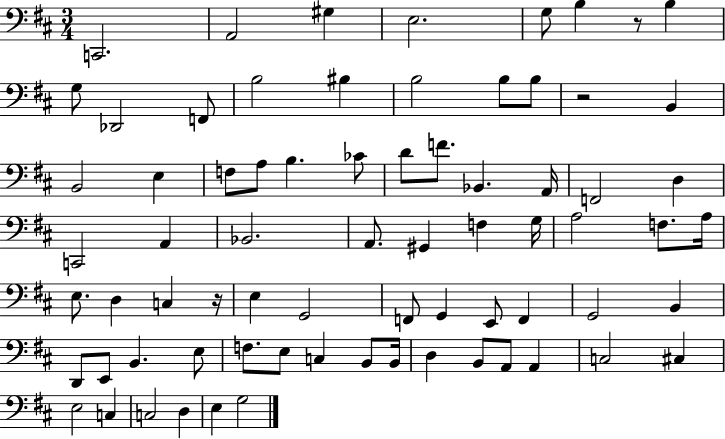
{
  \clef bass
  \numericTimeSignature
  \time 3/4
  \key d \major
  c,2. | a,2 gis4 | e2. | g8 b4 r8 b4 | \break g8 des,2 f,8 | b2 bis4 | b2 b8 b8 | r2 b,4 | \break b,2 e4 | f8 a8 b4. ces'8 | d'8 f'8. bes,4. a,16 | f,2 d4 | \break c,2 a,4 | bes,2. | a,8. gis,4 f4 g16 | a2 f8. a16 | \break e8. d4 c4 r16 | e4 g,2 | f,8 g,4 e,8 f,4 | g,2 b,4 | \break d,8 e,8 b,4. e8 | f8. e8 c4 b,8 b,16 | d4 b,8 a,8 a,4 | c2 cis4 | \break e2 c4 | c2 d4 | e4 g2 | \bar "|."
}